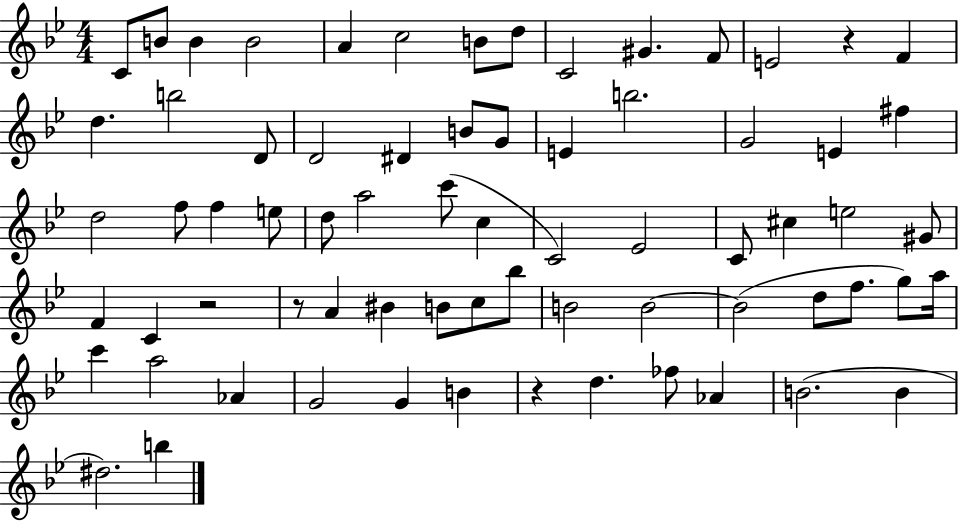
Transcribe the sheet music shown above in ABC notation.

X:1
T:
M:4/4
L:1/8
K:Bb
C =B =B2 =B4 | A2 c4 =B d | C4 ^G3 F | =E4 z2 F2 |
d3 =b4 D | D4 ^D2 =B G | =E2 =b6 | G4 =E2 ^f2 |
d4 f f2 =e | d a4 (c' c2 | C4) E4 | C ^c2 =e4 ^G |
F2 C2 z4 | z A2 ^B2 =B c _b | =B4 =B4- | (=B4 d f3/2 g) a/2 |
c'2 a4 _A2 | G4 G2 =B2 | z2 d3 _f _A2 | (=B6 =B2 |
^d6) =b2 |]